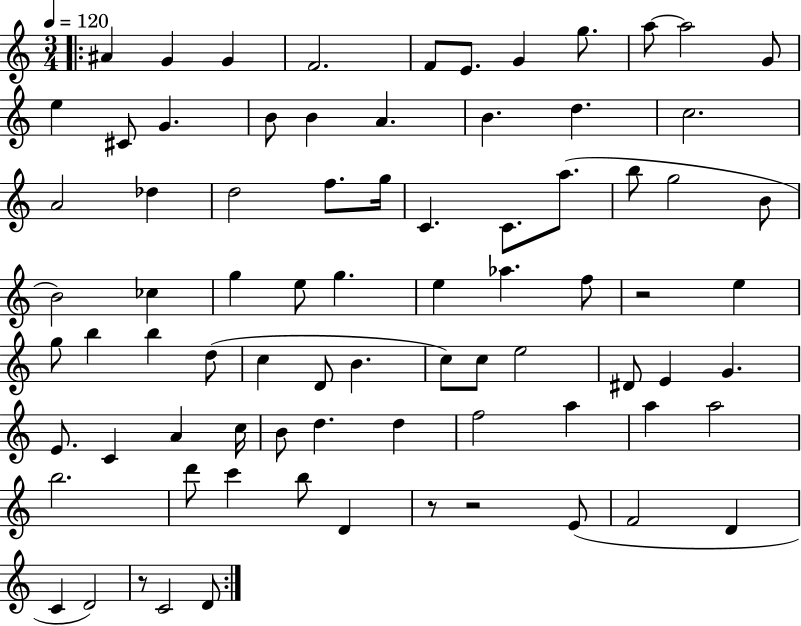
X:1
T:
M:3/4
L:1/8
Q:1/4=120
K:C
|: ^A2 G2 G2 | F6 | F E3/2 G2 g3/2 | a- a4 G |
e2 ^C G3 | B B2 A3 | B3 d3 | c6 |
A4 _d2 | d4 f3/2 g/2 | C3 C3/2 (a3/2 | b g4 B |
B4) _c2 | g2 e g3 | e2 _a3 f | z4 e2 |
g b2 b2 (d | c2 D B3 | c) c e4 | ^D E2 G3 |
E3/2 C2 A2 c/2 | B d3 d2 | f4 a2 | a2 a4 |
b6 | d' c'2 b D2 | z z4 (E | F4 D2 |
C2 D4) | z C4 D :|